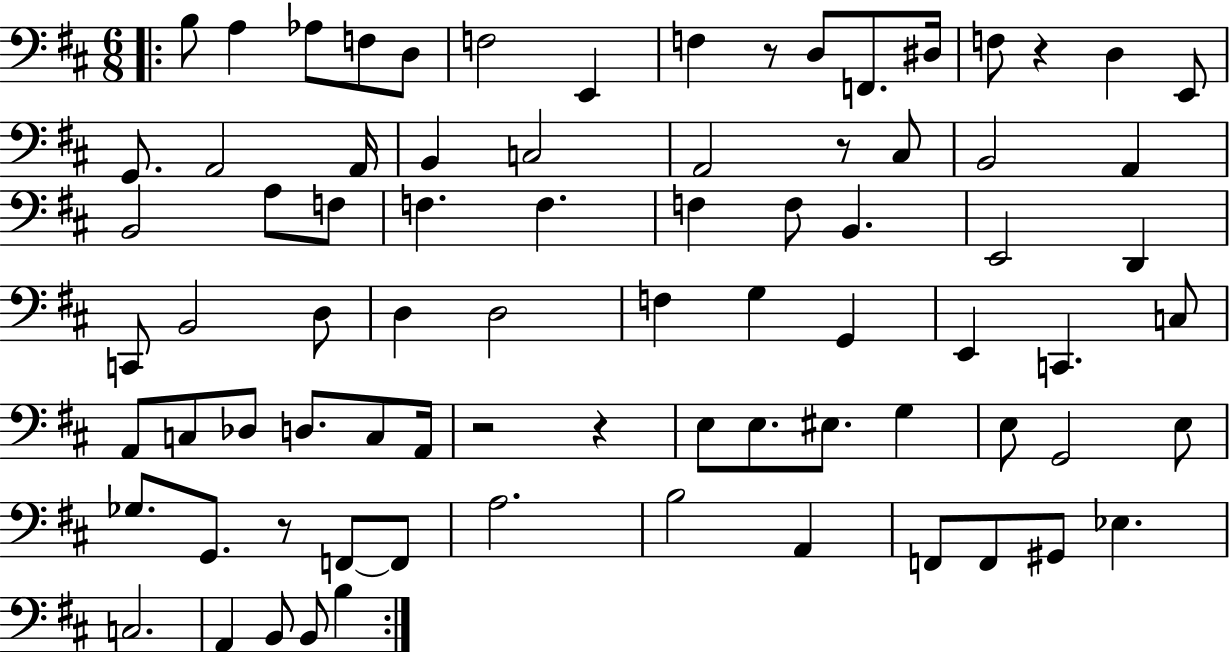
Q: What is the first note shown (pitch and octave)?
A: B3